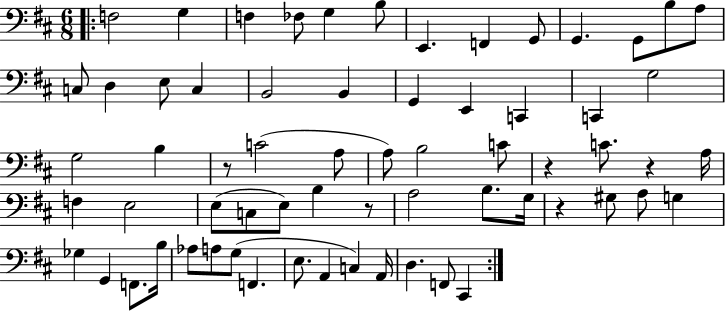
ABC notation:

X:1
T:
M:6/8
L:1/8
K:D clef=bass
|: =F,4 G,2 | =F,2 _F, G,2 B, | E,,3 =F,,2 G,, | G,,3 G,, B, A, |
=C, D,2 E, =C,2 | B,,4 B,,2 | G,,2 E,,2 =C,,2 | =C,,2 G,4 |
G,4 B,2 | z (=C4 A, | A,) B,4 =C | z2 =C3/2 z2 A,/2 |
=F,2 E,4 | (E, =C, E,) B,2 z | A,4 B,3/2 G,/2 | z2 ^G, A, =G,2 |
_G,2 =G,,2 =F,,3/2 B,/2 | _A, =A, (G, =F,,3 | E,3/2 A,,2 =C,2) A,,/2 | D,3 =F,, C,,2 :|